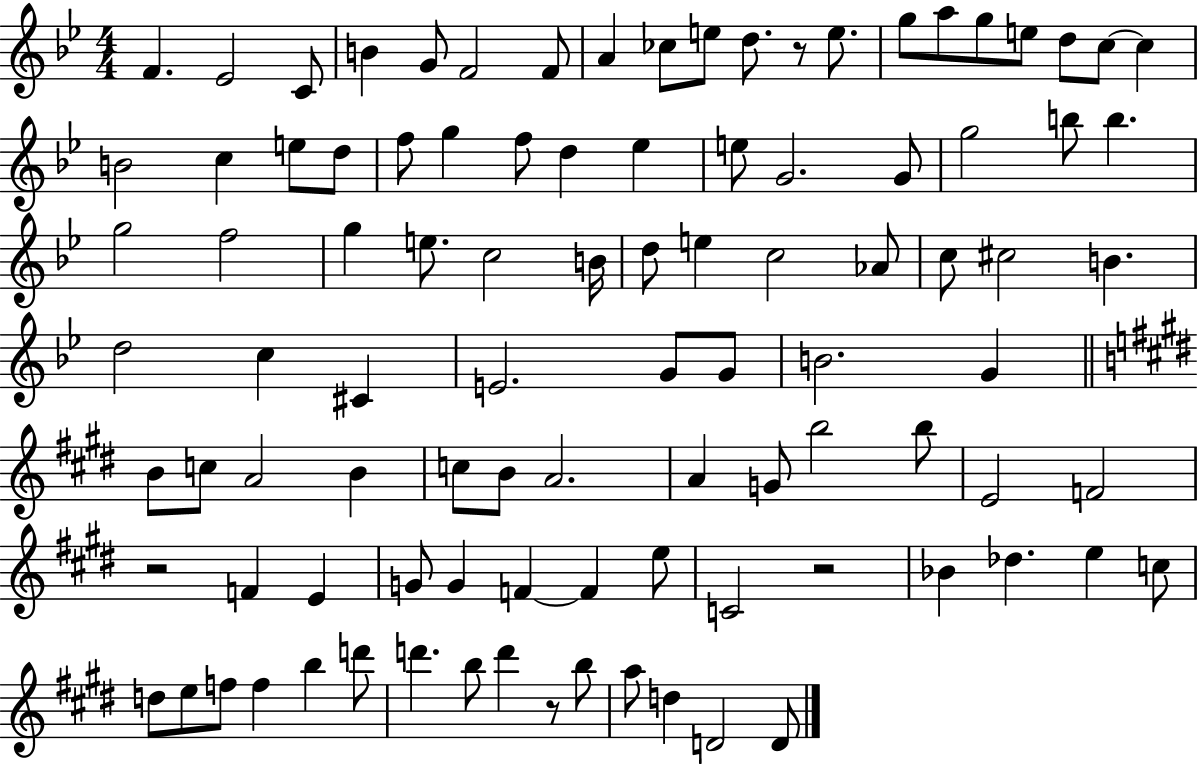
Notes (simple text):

F4/q. Eb4/h C4/e B4/q G4/e F4/h F4/e A4/q Cb5/e E5/e D5/e. R/e E5/e. G5/e A5/e G5/e E5/e D5/e C5/e C5/q B4/h C5/q E5/e D5/e F5/e G5/q F5/e D5/q Eb5/q E5/e G4/h. G4/e G5/h B5/e B5/q. G5/h F5/h G5/q E5/e. C5/h B4/s D5/e E5/q C5/h Ab4/e C5/e C#5/h B4/q. D5/h C5/q C#4/q E4/h. G4/e G4/e B4/h. G4/q B4/e C5/e A4/h B4/q C5/e B4/e A4/h. A4/q G4/e B5/h B5/e E4/h F4/h R/h F4/q E4/q G4/e G4/q F4/q F4/q E5/e C4/h R/h Bb4/q Db5/q. E5/q C5/e D5/e E5/e F5/e F5/q B5/q D6/e D6/q. B5/e D6/q R/e B5/e A5/e D5/q D4/h D4/e